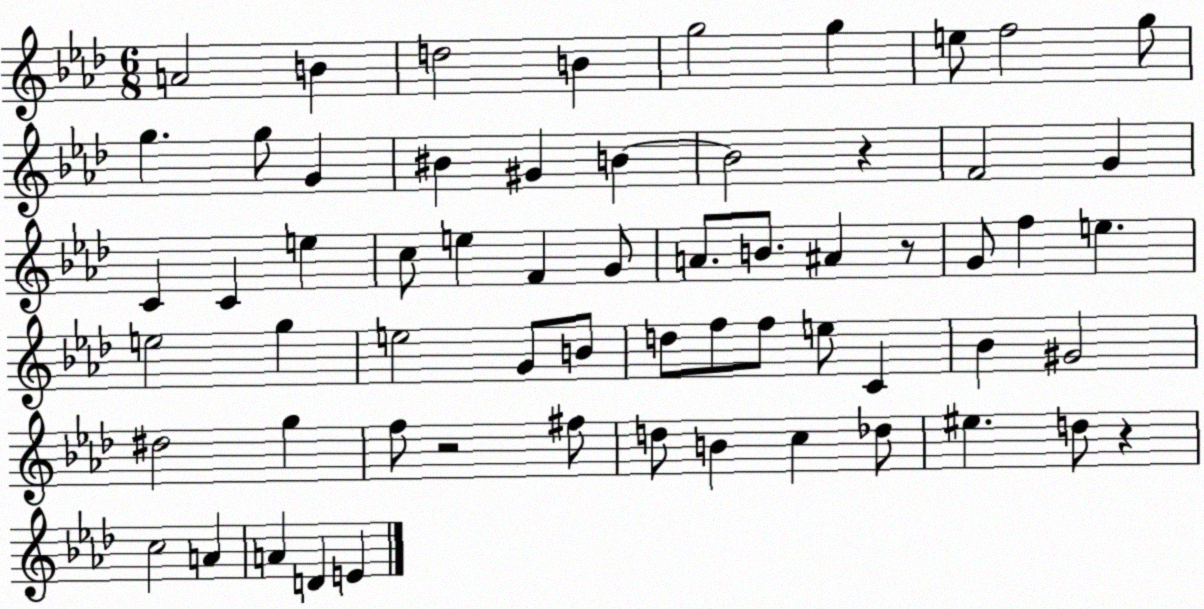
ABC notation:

X:1
T:
M:6/8
L:1/8
K:Ab
=A4 =B2 | =d4 =B2 | g4 g2 | =e f4 g |
g3 g G2 | ^B2 ^G2 =B2- | =B4 z2 | F4 G2 |
C2 C2 =e2 | c =e2 F2 G | =A3/2 =B3/2 ^A2 z | G f2 =e3 |
=e4 g2 | =e4 G =B | =d f f =e C2 | B2 ^G4 |
^d4 g2 | f z4 ^f | =d =B2 c2 _d | ^e3 =d z2 |
c4 =A2 | =A2 =D2 =E2 |]